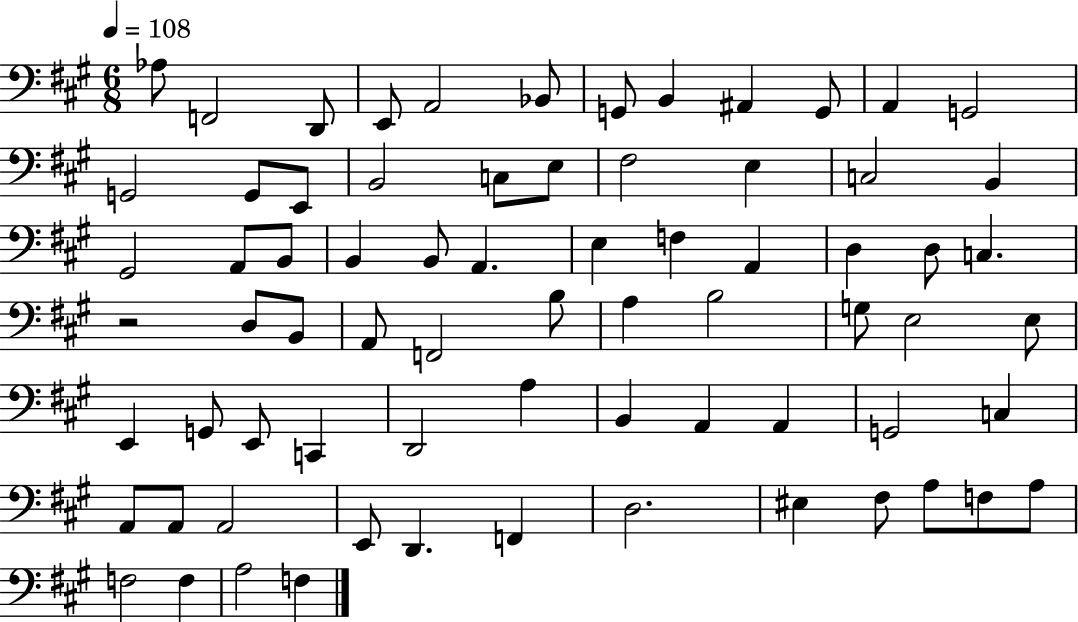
Ab3/e F2/h D2/e E2/e A2/h Bb2/e G2/e B2/q A#2/q G2/e A2/q G2/h G2/h G2/e E2/e B2/h C3/e E3/e F#3/h E3/q C3/h B2/q G#2/h A2/e B2/e B2/q B2/e A2/q. E3/q F3/q A2/q D3/q D3/e C3/q. R/h D3/e B2/e A2/e F2/h B3/e A3/q B3/h G3/e E3/h E3/e E2/q G2/e E2/e C2/q D2/h A3/q B2/q A2/q A2/q G2/h C3/q A2/e A2/e A2/h E2/e D2/q. F2/q D3/h. E#3/q F#3/e A3/e F3/e A3/e F3/h F3/q A3/h F3/q